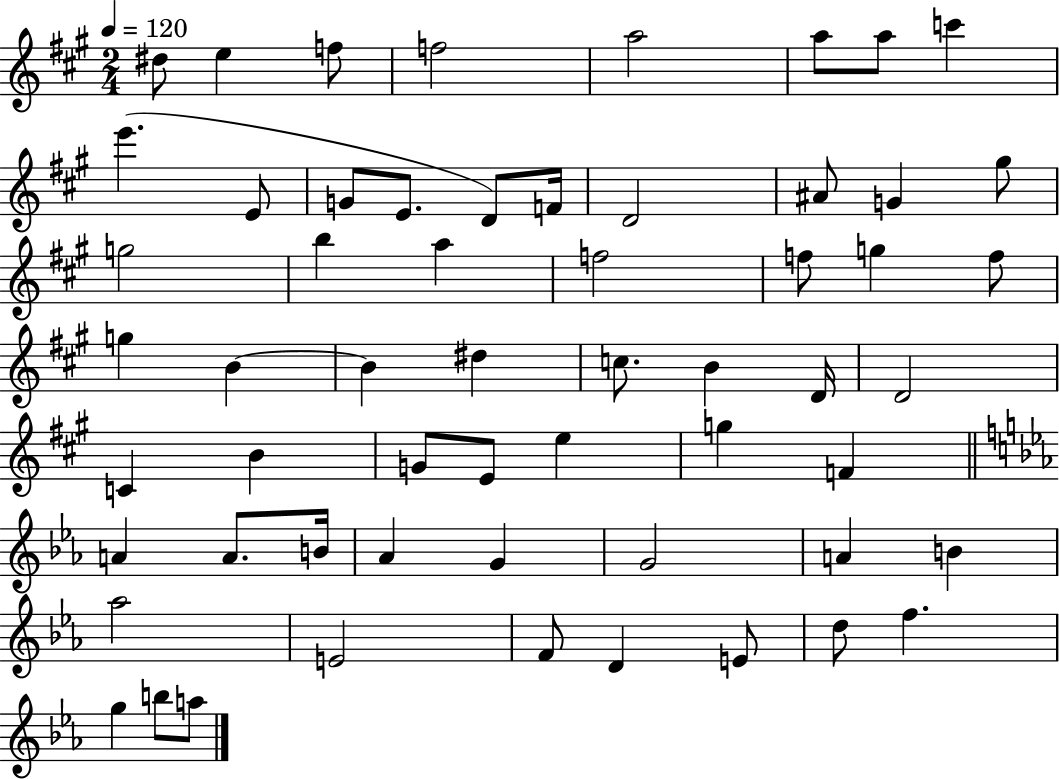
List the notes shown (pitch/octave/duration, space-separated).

D#5/e E5/q F5/e F5/h A5/h A5/e A5/e C6/q E6/q. E4/e G4/e E4/e. D4/e F4/s D4/h A#4/e G4/q G#5/e G5/h B5/q A5/q F5/h F5/e G5/q F5/e G5/q B4/q B4/q D#5/q C5/e. B4/q D4/s D4/h C4/q B4/q G4/e E4/e E5/q G5/q F4/q A4/q A4/e. B4/s Ab4/q G4/q G4/h A4/q B4/q Ab5/h E4/h F4/e D4/q E4/e D5/e F5/q. G5/q B5/e A5/e